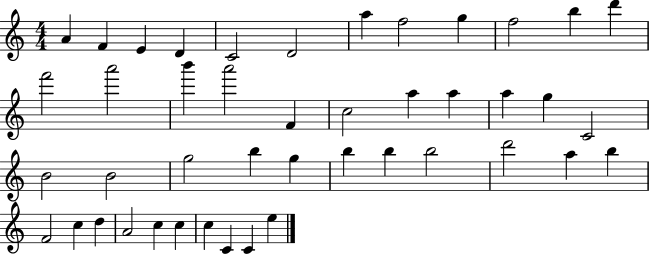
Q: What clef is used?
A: treble